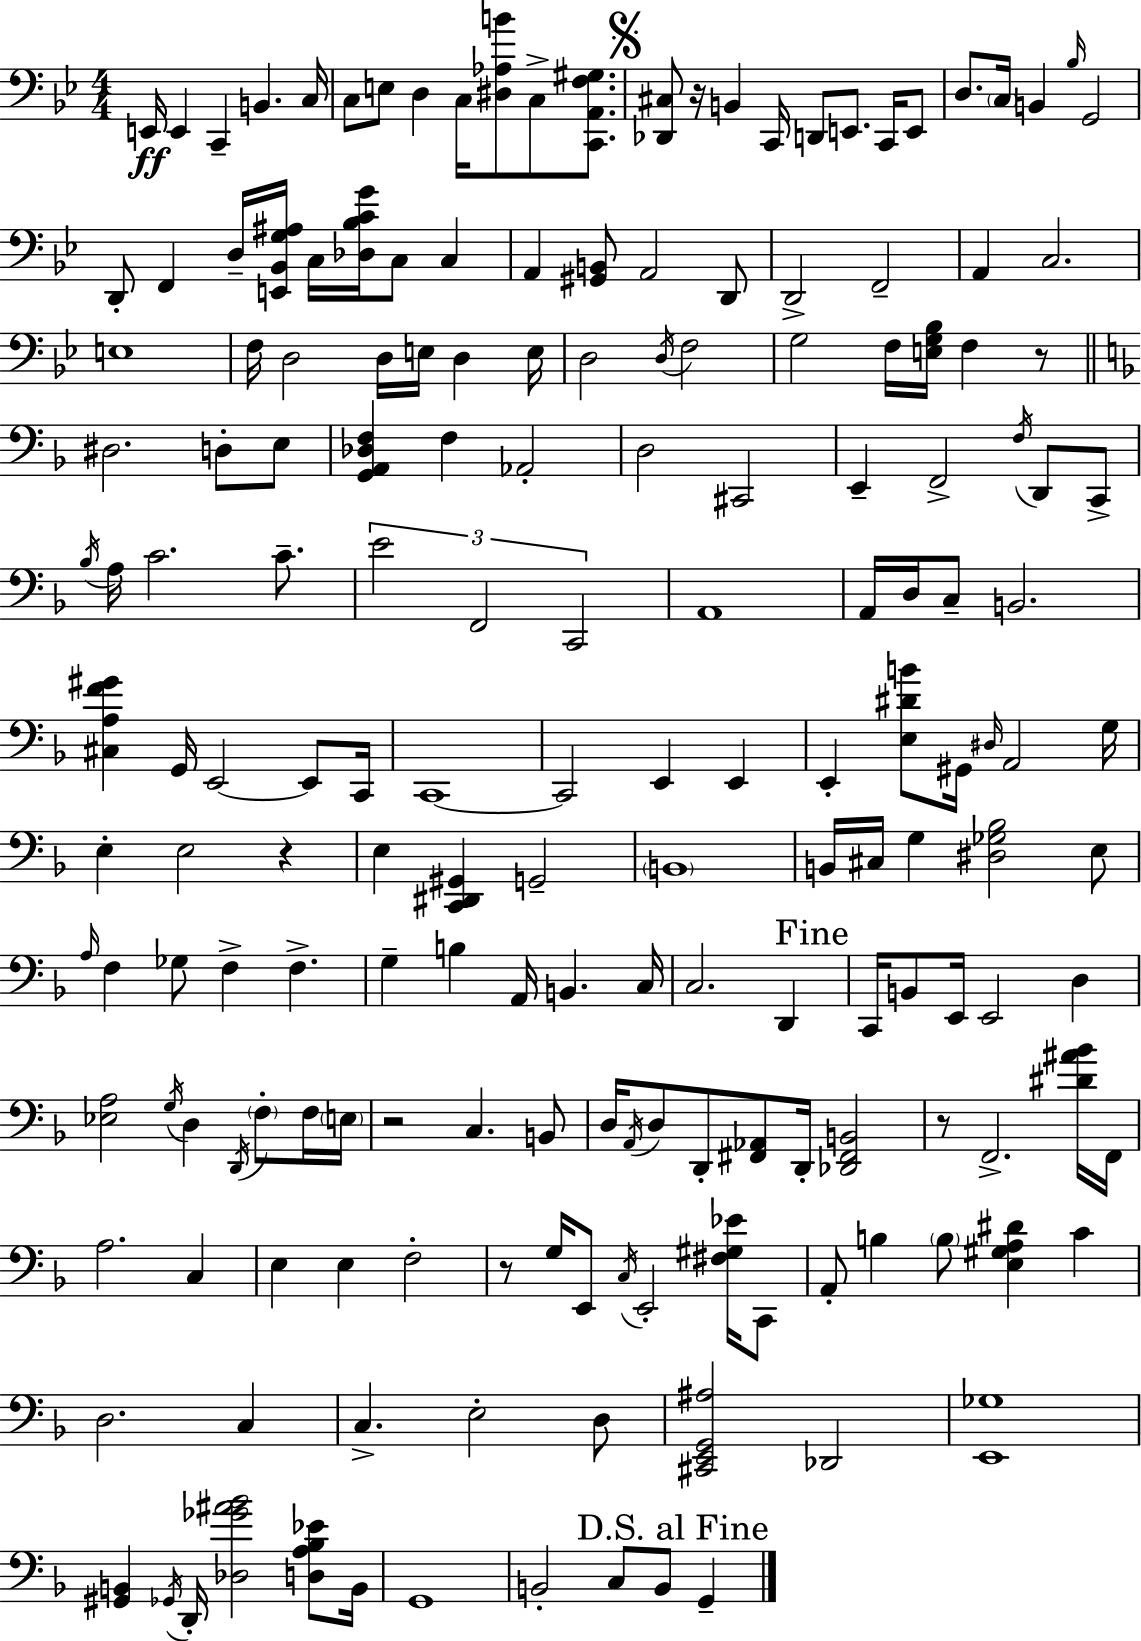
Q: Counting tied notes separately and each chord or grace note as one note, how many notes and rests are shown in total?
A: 182